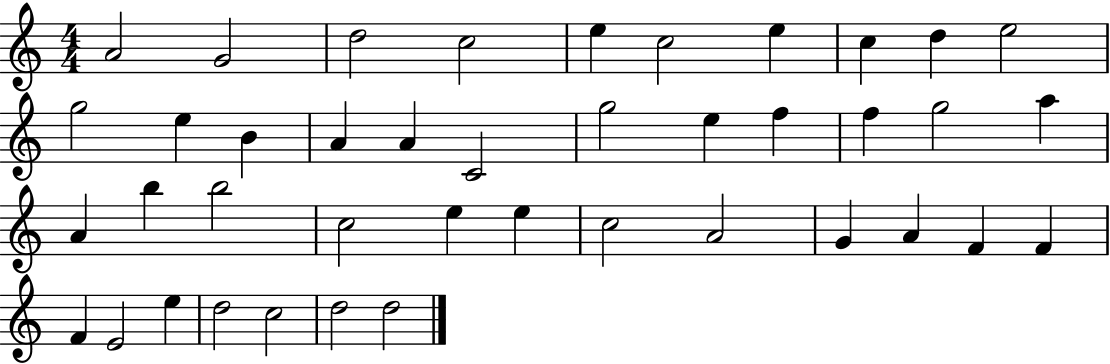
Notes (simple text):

A4/h G4/h D5/h C5/h E5/q C5/h E5/q C5/q D5/q E5/h G5/h E5/q B4/q A4/q A4/q C4/h G5/h E5/q F5/q F5/q G5/h A5/q A4/q B5/q B5/h C5/h E5/q E5/q C5/h A4/h G4/q A4/q F4/q F4/q F4/q E4/h E5/q D5/h C5/h D5/h D5/h